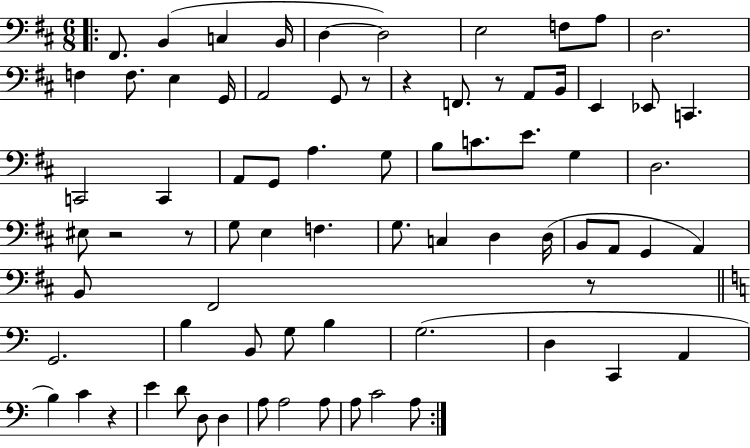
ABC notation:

X:1
T:
M:6/8
L:1/8
K:D clef=bass
|: F,,3/2 (B,,2 =C,2 B,,/2 | D,2- D,4) | E,4 =F, A, | D,6 |
=F,2 =F,3/2 E,2 G,,/2 | A,,4 G,, z | z2 =F,,3/2 z A,, B,,/2 | E,,2 _E,, =C,,3 |
=C,,4 =C,,2 | A,, G,, A,3 G, | B, =C3/2 E3/2 G,2 | D,6 |
^E, z4 z | G, E,2 =F,3 | G,3/2 =C,2 D,2 (D,/2 | B,, A,, G,,2 A,,2) |
B,, F,,4 z ||
K:C clef=bass
G,,6 | B,2 B,, G, B,2 | (G,6 | D,2 C,,2 A,,2 |
B,2) C2 z2 | E2 D D, D,2 | A, A,4 A, | A, C4 A, :|